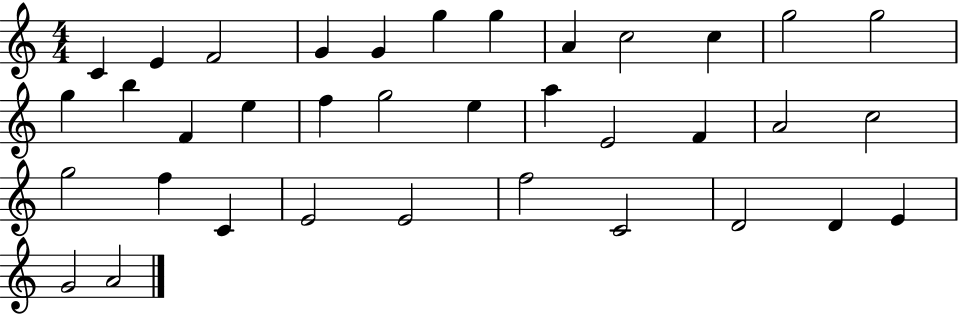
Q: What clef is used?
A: treble